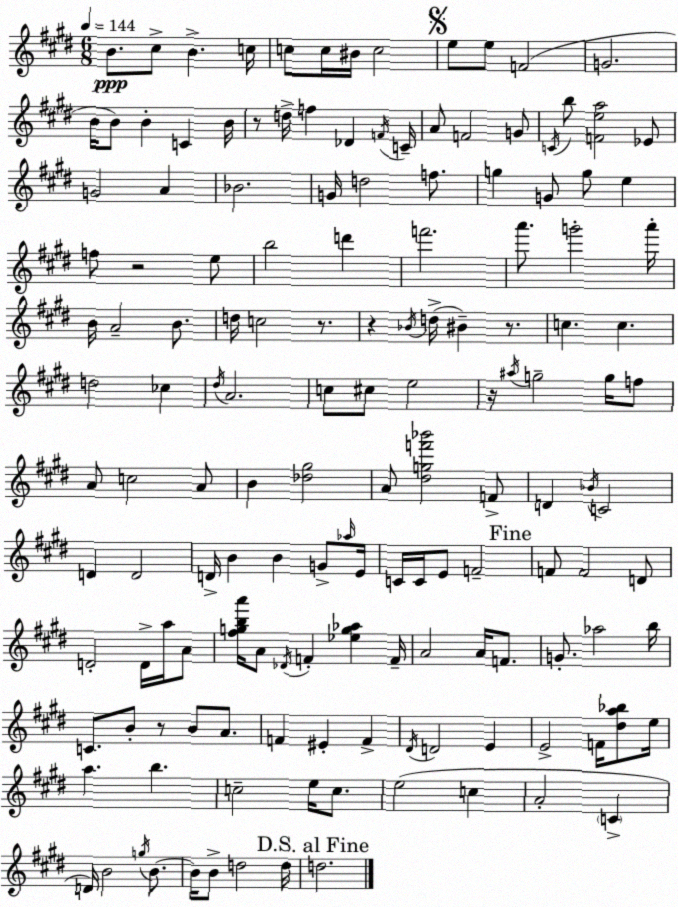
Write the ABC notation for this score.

X:1
T:
M:6/8
L:1/8
Q:1/4=144
K:E
!ppp!B3/2 !accent!c !accent!B3 =c/2 | =c =c/2 ^B/2 =c4 !segno!| e e (=F4 | =G6 |
B/2 B) .B2 =C2 B/2 | z !accent!=d/2 =f2 _D2 {/=F/2} !tenuto!=C/2 | A =F4 =G | {/=C/2} b [=Fea]4 _E |
=G4 A2 | _B6 | =G/2 =d4 =f3/2 | =g2 =G =g e2 |
=f z4 e | b4 =d'2 | =f'6 | a'3/2 .=g'4 .a'/2 |
B/2 !tenuto!A4 B3/2 | =d/2 =c4 z3/2 | z2 {/_B/2} (!accent!=d/2 !tenuto!^B2) z3/2 | =c3 =c3 |
=d4 _c2 | {/d/2} A6 | =c ^c e4 | z/2 {/^a/2} !tenuto!=g4 =g/2 =f |
A =c4 A | B2 [_dg]4 | A [d=g=f'_b']4 !accent!=F | =D2 {/_B/2} =C4 |
=D2 =D4 | !accent!=D/2 B2 B2 !accent!=G {_a/2} E/2 | =C/2 =C/2 E !tenuto!=F4 "^Fine"| =F =F4 =D |
.=D4 !accent!=D/2 a/2 A | [f=gba']/2 A {/_D/2} .=F2 [_e=g_a]2 !tenuto!=F/2 | A4 A/2 =F3/2 | .=G3/2 _a4 b/2 |
=C3/2 .B z B A3/2 | =F2 .^E2 !accent!=F2 | {/D/2} =D4 E2 | !accent!E4 =F/2 [da_b] e/2 |
a3 b3 | !tenuto!=c4 e/2 =c3/2 | (e4 =c2 | .A4 !accent!=C2 |
=D/2) B4 {/=g/2} B3/2- | B/2 !accent!B =d4 =d/2 | =d6 "^D.S. al Fine"|]